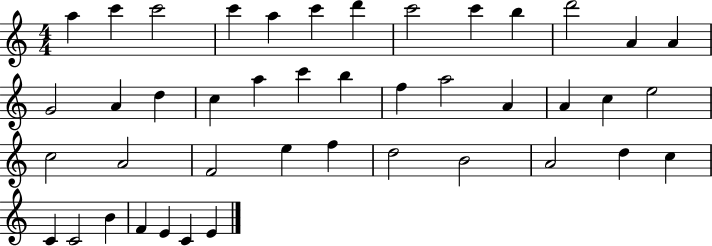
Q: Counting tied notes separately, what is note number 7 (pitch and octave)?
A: D6